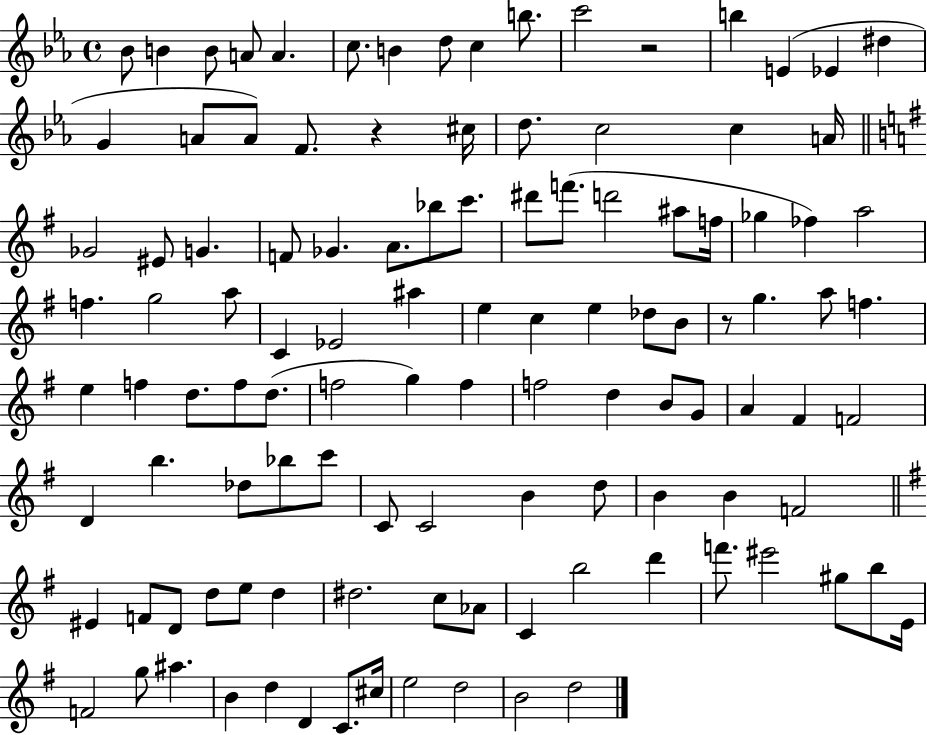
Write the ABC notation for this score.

X:1
T:
M:C
L:1/8
K:Eb
B =B2 =B =A =A3 | c3/2 =B2 d c2 =b3/2 | c'4 z4 | =b2 (=E2 _E2 ^d2 |
G2 =A =A) F3/2 z2 ^c/2 | d3/2 c4 c2 =A/2 ||
K:G
_G4 ^E =G3 | =F _G3 A3/2 _b c'3/2 | ^d' (=f'3/2 =d'4 ^a =f/2 | _g2 _f2) a4 |
=f3 g4 a | C2 _E4 ^a2 | e2 c2 e2 _d B | z g3 a =f3 |
e2 =f2 d3/2 =f (d3/2 | =f4 g2) =f2 | =f4 d2 B G | A2 F2 =F4 |
D2 b3 _d _b c' | C C4 B2 d | B2 B2 =F4 ||
K:G
^E2 =F D d =e d2 | ^d6 c _A | C2 b4 d'2 | =f'3/2 ^e'4 ^g b =E/2 |
=F4 g ^a3 | B2 d2 D2 C3/2 ^c/2 | e4 d4 | B4 d4 |]